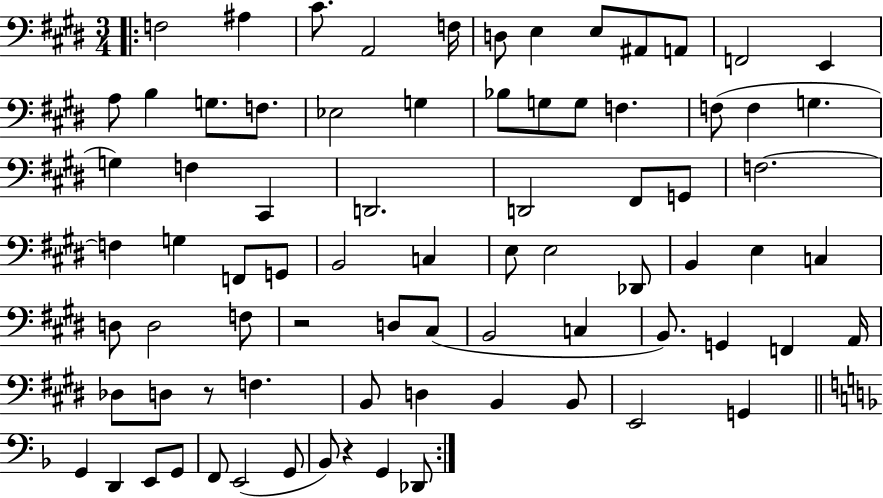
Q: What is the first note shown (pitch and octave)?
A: F3